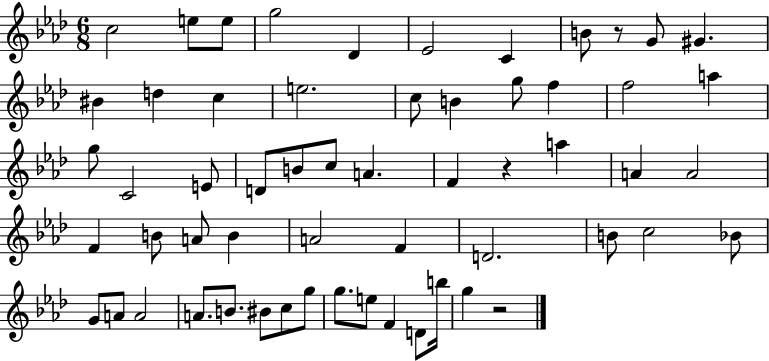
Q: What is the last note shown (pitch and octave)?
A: G5